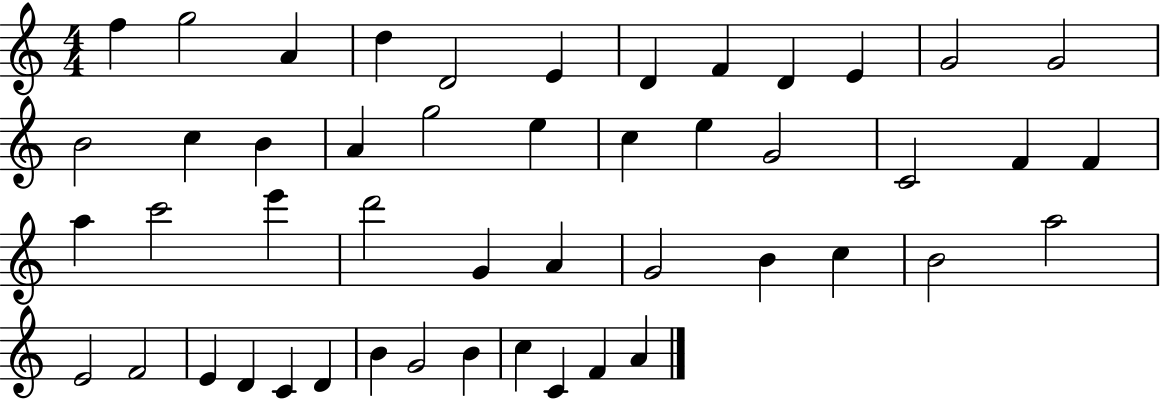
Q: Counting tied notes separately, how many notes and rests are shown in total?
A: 48